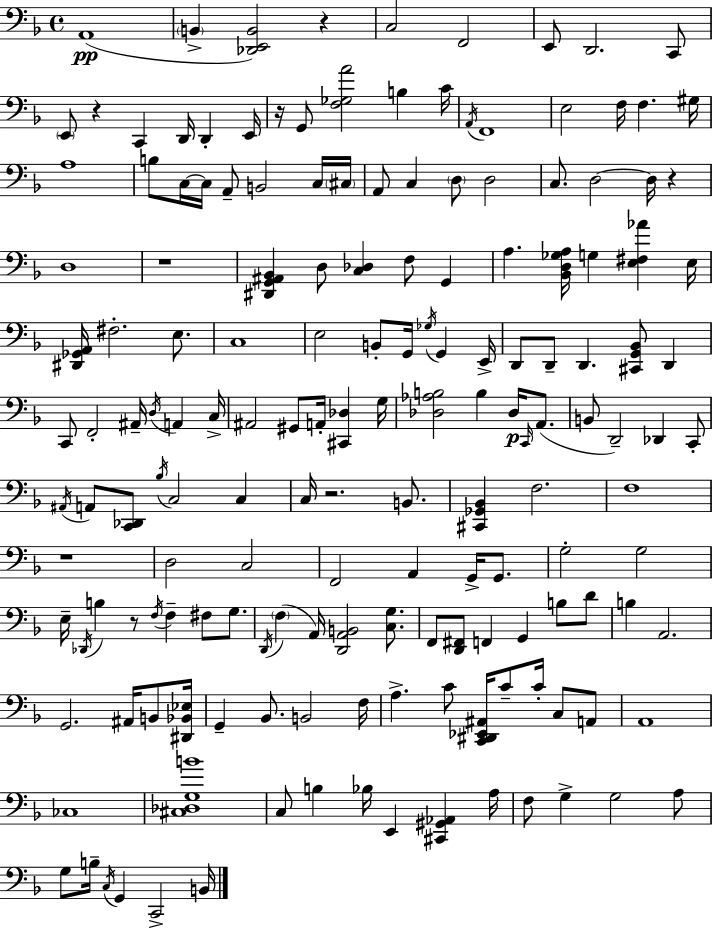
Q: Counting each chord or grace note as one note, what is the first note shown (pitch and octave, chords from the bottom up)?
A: A2